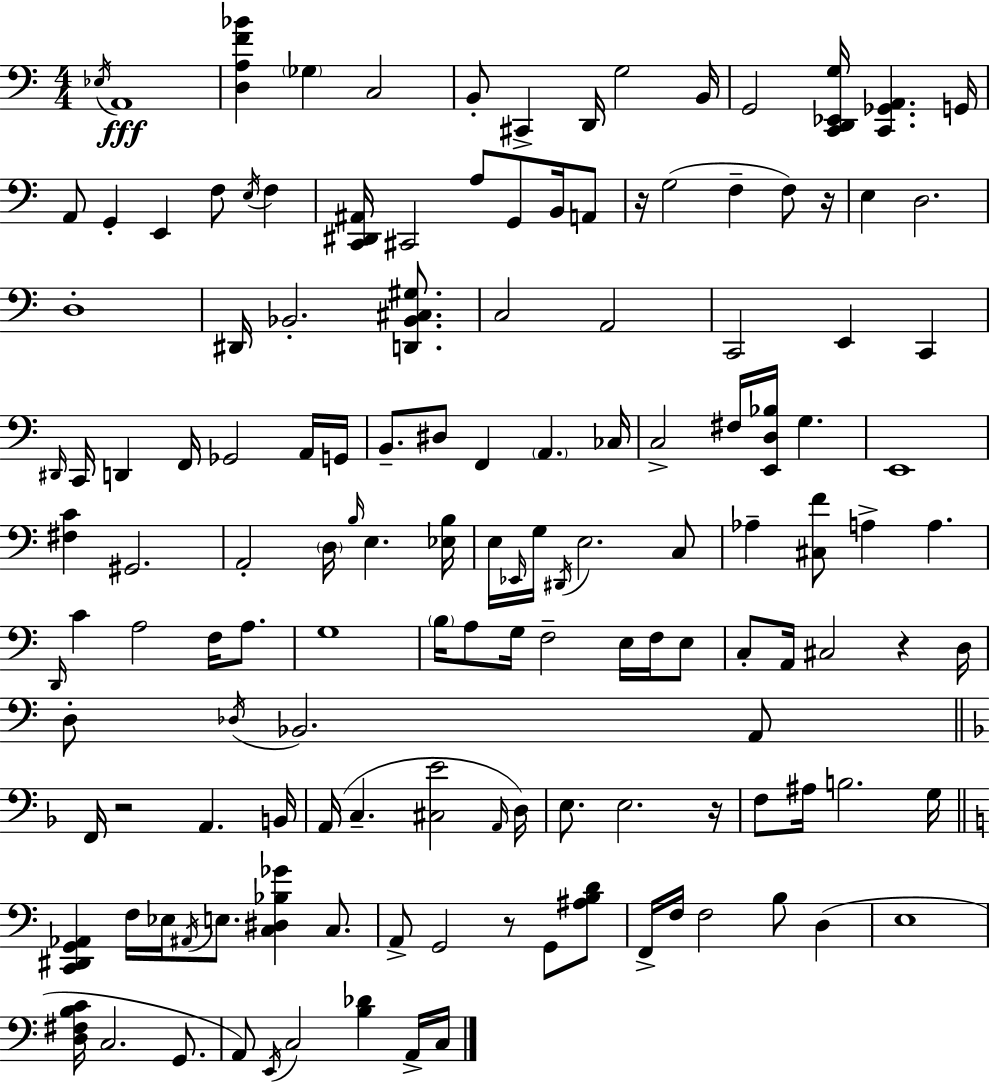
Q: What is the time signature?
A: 4/4